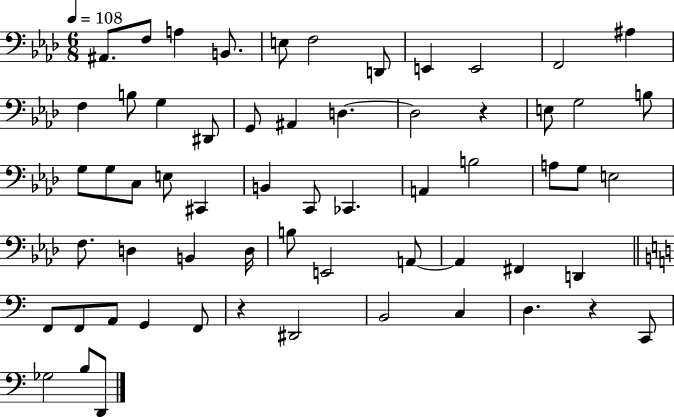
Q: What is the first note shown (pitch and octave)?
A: A#2